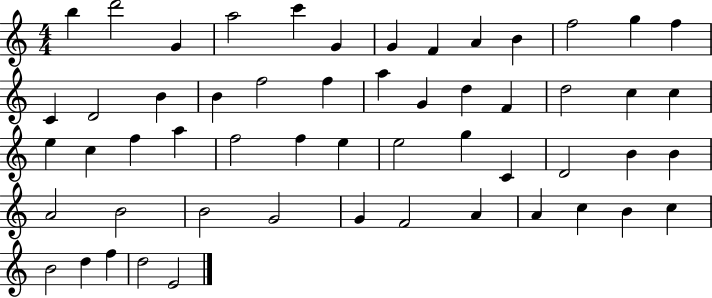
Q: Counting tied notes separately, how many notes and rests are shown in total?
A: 55